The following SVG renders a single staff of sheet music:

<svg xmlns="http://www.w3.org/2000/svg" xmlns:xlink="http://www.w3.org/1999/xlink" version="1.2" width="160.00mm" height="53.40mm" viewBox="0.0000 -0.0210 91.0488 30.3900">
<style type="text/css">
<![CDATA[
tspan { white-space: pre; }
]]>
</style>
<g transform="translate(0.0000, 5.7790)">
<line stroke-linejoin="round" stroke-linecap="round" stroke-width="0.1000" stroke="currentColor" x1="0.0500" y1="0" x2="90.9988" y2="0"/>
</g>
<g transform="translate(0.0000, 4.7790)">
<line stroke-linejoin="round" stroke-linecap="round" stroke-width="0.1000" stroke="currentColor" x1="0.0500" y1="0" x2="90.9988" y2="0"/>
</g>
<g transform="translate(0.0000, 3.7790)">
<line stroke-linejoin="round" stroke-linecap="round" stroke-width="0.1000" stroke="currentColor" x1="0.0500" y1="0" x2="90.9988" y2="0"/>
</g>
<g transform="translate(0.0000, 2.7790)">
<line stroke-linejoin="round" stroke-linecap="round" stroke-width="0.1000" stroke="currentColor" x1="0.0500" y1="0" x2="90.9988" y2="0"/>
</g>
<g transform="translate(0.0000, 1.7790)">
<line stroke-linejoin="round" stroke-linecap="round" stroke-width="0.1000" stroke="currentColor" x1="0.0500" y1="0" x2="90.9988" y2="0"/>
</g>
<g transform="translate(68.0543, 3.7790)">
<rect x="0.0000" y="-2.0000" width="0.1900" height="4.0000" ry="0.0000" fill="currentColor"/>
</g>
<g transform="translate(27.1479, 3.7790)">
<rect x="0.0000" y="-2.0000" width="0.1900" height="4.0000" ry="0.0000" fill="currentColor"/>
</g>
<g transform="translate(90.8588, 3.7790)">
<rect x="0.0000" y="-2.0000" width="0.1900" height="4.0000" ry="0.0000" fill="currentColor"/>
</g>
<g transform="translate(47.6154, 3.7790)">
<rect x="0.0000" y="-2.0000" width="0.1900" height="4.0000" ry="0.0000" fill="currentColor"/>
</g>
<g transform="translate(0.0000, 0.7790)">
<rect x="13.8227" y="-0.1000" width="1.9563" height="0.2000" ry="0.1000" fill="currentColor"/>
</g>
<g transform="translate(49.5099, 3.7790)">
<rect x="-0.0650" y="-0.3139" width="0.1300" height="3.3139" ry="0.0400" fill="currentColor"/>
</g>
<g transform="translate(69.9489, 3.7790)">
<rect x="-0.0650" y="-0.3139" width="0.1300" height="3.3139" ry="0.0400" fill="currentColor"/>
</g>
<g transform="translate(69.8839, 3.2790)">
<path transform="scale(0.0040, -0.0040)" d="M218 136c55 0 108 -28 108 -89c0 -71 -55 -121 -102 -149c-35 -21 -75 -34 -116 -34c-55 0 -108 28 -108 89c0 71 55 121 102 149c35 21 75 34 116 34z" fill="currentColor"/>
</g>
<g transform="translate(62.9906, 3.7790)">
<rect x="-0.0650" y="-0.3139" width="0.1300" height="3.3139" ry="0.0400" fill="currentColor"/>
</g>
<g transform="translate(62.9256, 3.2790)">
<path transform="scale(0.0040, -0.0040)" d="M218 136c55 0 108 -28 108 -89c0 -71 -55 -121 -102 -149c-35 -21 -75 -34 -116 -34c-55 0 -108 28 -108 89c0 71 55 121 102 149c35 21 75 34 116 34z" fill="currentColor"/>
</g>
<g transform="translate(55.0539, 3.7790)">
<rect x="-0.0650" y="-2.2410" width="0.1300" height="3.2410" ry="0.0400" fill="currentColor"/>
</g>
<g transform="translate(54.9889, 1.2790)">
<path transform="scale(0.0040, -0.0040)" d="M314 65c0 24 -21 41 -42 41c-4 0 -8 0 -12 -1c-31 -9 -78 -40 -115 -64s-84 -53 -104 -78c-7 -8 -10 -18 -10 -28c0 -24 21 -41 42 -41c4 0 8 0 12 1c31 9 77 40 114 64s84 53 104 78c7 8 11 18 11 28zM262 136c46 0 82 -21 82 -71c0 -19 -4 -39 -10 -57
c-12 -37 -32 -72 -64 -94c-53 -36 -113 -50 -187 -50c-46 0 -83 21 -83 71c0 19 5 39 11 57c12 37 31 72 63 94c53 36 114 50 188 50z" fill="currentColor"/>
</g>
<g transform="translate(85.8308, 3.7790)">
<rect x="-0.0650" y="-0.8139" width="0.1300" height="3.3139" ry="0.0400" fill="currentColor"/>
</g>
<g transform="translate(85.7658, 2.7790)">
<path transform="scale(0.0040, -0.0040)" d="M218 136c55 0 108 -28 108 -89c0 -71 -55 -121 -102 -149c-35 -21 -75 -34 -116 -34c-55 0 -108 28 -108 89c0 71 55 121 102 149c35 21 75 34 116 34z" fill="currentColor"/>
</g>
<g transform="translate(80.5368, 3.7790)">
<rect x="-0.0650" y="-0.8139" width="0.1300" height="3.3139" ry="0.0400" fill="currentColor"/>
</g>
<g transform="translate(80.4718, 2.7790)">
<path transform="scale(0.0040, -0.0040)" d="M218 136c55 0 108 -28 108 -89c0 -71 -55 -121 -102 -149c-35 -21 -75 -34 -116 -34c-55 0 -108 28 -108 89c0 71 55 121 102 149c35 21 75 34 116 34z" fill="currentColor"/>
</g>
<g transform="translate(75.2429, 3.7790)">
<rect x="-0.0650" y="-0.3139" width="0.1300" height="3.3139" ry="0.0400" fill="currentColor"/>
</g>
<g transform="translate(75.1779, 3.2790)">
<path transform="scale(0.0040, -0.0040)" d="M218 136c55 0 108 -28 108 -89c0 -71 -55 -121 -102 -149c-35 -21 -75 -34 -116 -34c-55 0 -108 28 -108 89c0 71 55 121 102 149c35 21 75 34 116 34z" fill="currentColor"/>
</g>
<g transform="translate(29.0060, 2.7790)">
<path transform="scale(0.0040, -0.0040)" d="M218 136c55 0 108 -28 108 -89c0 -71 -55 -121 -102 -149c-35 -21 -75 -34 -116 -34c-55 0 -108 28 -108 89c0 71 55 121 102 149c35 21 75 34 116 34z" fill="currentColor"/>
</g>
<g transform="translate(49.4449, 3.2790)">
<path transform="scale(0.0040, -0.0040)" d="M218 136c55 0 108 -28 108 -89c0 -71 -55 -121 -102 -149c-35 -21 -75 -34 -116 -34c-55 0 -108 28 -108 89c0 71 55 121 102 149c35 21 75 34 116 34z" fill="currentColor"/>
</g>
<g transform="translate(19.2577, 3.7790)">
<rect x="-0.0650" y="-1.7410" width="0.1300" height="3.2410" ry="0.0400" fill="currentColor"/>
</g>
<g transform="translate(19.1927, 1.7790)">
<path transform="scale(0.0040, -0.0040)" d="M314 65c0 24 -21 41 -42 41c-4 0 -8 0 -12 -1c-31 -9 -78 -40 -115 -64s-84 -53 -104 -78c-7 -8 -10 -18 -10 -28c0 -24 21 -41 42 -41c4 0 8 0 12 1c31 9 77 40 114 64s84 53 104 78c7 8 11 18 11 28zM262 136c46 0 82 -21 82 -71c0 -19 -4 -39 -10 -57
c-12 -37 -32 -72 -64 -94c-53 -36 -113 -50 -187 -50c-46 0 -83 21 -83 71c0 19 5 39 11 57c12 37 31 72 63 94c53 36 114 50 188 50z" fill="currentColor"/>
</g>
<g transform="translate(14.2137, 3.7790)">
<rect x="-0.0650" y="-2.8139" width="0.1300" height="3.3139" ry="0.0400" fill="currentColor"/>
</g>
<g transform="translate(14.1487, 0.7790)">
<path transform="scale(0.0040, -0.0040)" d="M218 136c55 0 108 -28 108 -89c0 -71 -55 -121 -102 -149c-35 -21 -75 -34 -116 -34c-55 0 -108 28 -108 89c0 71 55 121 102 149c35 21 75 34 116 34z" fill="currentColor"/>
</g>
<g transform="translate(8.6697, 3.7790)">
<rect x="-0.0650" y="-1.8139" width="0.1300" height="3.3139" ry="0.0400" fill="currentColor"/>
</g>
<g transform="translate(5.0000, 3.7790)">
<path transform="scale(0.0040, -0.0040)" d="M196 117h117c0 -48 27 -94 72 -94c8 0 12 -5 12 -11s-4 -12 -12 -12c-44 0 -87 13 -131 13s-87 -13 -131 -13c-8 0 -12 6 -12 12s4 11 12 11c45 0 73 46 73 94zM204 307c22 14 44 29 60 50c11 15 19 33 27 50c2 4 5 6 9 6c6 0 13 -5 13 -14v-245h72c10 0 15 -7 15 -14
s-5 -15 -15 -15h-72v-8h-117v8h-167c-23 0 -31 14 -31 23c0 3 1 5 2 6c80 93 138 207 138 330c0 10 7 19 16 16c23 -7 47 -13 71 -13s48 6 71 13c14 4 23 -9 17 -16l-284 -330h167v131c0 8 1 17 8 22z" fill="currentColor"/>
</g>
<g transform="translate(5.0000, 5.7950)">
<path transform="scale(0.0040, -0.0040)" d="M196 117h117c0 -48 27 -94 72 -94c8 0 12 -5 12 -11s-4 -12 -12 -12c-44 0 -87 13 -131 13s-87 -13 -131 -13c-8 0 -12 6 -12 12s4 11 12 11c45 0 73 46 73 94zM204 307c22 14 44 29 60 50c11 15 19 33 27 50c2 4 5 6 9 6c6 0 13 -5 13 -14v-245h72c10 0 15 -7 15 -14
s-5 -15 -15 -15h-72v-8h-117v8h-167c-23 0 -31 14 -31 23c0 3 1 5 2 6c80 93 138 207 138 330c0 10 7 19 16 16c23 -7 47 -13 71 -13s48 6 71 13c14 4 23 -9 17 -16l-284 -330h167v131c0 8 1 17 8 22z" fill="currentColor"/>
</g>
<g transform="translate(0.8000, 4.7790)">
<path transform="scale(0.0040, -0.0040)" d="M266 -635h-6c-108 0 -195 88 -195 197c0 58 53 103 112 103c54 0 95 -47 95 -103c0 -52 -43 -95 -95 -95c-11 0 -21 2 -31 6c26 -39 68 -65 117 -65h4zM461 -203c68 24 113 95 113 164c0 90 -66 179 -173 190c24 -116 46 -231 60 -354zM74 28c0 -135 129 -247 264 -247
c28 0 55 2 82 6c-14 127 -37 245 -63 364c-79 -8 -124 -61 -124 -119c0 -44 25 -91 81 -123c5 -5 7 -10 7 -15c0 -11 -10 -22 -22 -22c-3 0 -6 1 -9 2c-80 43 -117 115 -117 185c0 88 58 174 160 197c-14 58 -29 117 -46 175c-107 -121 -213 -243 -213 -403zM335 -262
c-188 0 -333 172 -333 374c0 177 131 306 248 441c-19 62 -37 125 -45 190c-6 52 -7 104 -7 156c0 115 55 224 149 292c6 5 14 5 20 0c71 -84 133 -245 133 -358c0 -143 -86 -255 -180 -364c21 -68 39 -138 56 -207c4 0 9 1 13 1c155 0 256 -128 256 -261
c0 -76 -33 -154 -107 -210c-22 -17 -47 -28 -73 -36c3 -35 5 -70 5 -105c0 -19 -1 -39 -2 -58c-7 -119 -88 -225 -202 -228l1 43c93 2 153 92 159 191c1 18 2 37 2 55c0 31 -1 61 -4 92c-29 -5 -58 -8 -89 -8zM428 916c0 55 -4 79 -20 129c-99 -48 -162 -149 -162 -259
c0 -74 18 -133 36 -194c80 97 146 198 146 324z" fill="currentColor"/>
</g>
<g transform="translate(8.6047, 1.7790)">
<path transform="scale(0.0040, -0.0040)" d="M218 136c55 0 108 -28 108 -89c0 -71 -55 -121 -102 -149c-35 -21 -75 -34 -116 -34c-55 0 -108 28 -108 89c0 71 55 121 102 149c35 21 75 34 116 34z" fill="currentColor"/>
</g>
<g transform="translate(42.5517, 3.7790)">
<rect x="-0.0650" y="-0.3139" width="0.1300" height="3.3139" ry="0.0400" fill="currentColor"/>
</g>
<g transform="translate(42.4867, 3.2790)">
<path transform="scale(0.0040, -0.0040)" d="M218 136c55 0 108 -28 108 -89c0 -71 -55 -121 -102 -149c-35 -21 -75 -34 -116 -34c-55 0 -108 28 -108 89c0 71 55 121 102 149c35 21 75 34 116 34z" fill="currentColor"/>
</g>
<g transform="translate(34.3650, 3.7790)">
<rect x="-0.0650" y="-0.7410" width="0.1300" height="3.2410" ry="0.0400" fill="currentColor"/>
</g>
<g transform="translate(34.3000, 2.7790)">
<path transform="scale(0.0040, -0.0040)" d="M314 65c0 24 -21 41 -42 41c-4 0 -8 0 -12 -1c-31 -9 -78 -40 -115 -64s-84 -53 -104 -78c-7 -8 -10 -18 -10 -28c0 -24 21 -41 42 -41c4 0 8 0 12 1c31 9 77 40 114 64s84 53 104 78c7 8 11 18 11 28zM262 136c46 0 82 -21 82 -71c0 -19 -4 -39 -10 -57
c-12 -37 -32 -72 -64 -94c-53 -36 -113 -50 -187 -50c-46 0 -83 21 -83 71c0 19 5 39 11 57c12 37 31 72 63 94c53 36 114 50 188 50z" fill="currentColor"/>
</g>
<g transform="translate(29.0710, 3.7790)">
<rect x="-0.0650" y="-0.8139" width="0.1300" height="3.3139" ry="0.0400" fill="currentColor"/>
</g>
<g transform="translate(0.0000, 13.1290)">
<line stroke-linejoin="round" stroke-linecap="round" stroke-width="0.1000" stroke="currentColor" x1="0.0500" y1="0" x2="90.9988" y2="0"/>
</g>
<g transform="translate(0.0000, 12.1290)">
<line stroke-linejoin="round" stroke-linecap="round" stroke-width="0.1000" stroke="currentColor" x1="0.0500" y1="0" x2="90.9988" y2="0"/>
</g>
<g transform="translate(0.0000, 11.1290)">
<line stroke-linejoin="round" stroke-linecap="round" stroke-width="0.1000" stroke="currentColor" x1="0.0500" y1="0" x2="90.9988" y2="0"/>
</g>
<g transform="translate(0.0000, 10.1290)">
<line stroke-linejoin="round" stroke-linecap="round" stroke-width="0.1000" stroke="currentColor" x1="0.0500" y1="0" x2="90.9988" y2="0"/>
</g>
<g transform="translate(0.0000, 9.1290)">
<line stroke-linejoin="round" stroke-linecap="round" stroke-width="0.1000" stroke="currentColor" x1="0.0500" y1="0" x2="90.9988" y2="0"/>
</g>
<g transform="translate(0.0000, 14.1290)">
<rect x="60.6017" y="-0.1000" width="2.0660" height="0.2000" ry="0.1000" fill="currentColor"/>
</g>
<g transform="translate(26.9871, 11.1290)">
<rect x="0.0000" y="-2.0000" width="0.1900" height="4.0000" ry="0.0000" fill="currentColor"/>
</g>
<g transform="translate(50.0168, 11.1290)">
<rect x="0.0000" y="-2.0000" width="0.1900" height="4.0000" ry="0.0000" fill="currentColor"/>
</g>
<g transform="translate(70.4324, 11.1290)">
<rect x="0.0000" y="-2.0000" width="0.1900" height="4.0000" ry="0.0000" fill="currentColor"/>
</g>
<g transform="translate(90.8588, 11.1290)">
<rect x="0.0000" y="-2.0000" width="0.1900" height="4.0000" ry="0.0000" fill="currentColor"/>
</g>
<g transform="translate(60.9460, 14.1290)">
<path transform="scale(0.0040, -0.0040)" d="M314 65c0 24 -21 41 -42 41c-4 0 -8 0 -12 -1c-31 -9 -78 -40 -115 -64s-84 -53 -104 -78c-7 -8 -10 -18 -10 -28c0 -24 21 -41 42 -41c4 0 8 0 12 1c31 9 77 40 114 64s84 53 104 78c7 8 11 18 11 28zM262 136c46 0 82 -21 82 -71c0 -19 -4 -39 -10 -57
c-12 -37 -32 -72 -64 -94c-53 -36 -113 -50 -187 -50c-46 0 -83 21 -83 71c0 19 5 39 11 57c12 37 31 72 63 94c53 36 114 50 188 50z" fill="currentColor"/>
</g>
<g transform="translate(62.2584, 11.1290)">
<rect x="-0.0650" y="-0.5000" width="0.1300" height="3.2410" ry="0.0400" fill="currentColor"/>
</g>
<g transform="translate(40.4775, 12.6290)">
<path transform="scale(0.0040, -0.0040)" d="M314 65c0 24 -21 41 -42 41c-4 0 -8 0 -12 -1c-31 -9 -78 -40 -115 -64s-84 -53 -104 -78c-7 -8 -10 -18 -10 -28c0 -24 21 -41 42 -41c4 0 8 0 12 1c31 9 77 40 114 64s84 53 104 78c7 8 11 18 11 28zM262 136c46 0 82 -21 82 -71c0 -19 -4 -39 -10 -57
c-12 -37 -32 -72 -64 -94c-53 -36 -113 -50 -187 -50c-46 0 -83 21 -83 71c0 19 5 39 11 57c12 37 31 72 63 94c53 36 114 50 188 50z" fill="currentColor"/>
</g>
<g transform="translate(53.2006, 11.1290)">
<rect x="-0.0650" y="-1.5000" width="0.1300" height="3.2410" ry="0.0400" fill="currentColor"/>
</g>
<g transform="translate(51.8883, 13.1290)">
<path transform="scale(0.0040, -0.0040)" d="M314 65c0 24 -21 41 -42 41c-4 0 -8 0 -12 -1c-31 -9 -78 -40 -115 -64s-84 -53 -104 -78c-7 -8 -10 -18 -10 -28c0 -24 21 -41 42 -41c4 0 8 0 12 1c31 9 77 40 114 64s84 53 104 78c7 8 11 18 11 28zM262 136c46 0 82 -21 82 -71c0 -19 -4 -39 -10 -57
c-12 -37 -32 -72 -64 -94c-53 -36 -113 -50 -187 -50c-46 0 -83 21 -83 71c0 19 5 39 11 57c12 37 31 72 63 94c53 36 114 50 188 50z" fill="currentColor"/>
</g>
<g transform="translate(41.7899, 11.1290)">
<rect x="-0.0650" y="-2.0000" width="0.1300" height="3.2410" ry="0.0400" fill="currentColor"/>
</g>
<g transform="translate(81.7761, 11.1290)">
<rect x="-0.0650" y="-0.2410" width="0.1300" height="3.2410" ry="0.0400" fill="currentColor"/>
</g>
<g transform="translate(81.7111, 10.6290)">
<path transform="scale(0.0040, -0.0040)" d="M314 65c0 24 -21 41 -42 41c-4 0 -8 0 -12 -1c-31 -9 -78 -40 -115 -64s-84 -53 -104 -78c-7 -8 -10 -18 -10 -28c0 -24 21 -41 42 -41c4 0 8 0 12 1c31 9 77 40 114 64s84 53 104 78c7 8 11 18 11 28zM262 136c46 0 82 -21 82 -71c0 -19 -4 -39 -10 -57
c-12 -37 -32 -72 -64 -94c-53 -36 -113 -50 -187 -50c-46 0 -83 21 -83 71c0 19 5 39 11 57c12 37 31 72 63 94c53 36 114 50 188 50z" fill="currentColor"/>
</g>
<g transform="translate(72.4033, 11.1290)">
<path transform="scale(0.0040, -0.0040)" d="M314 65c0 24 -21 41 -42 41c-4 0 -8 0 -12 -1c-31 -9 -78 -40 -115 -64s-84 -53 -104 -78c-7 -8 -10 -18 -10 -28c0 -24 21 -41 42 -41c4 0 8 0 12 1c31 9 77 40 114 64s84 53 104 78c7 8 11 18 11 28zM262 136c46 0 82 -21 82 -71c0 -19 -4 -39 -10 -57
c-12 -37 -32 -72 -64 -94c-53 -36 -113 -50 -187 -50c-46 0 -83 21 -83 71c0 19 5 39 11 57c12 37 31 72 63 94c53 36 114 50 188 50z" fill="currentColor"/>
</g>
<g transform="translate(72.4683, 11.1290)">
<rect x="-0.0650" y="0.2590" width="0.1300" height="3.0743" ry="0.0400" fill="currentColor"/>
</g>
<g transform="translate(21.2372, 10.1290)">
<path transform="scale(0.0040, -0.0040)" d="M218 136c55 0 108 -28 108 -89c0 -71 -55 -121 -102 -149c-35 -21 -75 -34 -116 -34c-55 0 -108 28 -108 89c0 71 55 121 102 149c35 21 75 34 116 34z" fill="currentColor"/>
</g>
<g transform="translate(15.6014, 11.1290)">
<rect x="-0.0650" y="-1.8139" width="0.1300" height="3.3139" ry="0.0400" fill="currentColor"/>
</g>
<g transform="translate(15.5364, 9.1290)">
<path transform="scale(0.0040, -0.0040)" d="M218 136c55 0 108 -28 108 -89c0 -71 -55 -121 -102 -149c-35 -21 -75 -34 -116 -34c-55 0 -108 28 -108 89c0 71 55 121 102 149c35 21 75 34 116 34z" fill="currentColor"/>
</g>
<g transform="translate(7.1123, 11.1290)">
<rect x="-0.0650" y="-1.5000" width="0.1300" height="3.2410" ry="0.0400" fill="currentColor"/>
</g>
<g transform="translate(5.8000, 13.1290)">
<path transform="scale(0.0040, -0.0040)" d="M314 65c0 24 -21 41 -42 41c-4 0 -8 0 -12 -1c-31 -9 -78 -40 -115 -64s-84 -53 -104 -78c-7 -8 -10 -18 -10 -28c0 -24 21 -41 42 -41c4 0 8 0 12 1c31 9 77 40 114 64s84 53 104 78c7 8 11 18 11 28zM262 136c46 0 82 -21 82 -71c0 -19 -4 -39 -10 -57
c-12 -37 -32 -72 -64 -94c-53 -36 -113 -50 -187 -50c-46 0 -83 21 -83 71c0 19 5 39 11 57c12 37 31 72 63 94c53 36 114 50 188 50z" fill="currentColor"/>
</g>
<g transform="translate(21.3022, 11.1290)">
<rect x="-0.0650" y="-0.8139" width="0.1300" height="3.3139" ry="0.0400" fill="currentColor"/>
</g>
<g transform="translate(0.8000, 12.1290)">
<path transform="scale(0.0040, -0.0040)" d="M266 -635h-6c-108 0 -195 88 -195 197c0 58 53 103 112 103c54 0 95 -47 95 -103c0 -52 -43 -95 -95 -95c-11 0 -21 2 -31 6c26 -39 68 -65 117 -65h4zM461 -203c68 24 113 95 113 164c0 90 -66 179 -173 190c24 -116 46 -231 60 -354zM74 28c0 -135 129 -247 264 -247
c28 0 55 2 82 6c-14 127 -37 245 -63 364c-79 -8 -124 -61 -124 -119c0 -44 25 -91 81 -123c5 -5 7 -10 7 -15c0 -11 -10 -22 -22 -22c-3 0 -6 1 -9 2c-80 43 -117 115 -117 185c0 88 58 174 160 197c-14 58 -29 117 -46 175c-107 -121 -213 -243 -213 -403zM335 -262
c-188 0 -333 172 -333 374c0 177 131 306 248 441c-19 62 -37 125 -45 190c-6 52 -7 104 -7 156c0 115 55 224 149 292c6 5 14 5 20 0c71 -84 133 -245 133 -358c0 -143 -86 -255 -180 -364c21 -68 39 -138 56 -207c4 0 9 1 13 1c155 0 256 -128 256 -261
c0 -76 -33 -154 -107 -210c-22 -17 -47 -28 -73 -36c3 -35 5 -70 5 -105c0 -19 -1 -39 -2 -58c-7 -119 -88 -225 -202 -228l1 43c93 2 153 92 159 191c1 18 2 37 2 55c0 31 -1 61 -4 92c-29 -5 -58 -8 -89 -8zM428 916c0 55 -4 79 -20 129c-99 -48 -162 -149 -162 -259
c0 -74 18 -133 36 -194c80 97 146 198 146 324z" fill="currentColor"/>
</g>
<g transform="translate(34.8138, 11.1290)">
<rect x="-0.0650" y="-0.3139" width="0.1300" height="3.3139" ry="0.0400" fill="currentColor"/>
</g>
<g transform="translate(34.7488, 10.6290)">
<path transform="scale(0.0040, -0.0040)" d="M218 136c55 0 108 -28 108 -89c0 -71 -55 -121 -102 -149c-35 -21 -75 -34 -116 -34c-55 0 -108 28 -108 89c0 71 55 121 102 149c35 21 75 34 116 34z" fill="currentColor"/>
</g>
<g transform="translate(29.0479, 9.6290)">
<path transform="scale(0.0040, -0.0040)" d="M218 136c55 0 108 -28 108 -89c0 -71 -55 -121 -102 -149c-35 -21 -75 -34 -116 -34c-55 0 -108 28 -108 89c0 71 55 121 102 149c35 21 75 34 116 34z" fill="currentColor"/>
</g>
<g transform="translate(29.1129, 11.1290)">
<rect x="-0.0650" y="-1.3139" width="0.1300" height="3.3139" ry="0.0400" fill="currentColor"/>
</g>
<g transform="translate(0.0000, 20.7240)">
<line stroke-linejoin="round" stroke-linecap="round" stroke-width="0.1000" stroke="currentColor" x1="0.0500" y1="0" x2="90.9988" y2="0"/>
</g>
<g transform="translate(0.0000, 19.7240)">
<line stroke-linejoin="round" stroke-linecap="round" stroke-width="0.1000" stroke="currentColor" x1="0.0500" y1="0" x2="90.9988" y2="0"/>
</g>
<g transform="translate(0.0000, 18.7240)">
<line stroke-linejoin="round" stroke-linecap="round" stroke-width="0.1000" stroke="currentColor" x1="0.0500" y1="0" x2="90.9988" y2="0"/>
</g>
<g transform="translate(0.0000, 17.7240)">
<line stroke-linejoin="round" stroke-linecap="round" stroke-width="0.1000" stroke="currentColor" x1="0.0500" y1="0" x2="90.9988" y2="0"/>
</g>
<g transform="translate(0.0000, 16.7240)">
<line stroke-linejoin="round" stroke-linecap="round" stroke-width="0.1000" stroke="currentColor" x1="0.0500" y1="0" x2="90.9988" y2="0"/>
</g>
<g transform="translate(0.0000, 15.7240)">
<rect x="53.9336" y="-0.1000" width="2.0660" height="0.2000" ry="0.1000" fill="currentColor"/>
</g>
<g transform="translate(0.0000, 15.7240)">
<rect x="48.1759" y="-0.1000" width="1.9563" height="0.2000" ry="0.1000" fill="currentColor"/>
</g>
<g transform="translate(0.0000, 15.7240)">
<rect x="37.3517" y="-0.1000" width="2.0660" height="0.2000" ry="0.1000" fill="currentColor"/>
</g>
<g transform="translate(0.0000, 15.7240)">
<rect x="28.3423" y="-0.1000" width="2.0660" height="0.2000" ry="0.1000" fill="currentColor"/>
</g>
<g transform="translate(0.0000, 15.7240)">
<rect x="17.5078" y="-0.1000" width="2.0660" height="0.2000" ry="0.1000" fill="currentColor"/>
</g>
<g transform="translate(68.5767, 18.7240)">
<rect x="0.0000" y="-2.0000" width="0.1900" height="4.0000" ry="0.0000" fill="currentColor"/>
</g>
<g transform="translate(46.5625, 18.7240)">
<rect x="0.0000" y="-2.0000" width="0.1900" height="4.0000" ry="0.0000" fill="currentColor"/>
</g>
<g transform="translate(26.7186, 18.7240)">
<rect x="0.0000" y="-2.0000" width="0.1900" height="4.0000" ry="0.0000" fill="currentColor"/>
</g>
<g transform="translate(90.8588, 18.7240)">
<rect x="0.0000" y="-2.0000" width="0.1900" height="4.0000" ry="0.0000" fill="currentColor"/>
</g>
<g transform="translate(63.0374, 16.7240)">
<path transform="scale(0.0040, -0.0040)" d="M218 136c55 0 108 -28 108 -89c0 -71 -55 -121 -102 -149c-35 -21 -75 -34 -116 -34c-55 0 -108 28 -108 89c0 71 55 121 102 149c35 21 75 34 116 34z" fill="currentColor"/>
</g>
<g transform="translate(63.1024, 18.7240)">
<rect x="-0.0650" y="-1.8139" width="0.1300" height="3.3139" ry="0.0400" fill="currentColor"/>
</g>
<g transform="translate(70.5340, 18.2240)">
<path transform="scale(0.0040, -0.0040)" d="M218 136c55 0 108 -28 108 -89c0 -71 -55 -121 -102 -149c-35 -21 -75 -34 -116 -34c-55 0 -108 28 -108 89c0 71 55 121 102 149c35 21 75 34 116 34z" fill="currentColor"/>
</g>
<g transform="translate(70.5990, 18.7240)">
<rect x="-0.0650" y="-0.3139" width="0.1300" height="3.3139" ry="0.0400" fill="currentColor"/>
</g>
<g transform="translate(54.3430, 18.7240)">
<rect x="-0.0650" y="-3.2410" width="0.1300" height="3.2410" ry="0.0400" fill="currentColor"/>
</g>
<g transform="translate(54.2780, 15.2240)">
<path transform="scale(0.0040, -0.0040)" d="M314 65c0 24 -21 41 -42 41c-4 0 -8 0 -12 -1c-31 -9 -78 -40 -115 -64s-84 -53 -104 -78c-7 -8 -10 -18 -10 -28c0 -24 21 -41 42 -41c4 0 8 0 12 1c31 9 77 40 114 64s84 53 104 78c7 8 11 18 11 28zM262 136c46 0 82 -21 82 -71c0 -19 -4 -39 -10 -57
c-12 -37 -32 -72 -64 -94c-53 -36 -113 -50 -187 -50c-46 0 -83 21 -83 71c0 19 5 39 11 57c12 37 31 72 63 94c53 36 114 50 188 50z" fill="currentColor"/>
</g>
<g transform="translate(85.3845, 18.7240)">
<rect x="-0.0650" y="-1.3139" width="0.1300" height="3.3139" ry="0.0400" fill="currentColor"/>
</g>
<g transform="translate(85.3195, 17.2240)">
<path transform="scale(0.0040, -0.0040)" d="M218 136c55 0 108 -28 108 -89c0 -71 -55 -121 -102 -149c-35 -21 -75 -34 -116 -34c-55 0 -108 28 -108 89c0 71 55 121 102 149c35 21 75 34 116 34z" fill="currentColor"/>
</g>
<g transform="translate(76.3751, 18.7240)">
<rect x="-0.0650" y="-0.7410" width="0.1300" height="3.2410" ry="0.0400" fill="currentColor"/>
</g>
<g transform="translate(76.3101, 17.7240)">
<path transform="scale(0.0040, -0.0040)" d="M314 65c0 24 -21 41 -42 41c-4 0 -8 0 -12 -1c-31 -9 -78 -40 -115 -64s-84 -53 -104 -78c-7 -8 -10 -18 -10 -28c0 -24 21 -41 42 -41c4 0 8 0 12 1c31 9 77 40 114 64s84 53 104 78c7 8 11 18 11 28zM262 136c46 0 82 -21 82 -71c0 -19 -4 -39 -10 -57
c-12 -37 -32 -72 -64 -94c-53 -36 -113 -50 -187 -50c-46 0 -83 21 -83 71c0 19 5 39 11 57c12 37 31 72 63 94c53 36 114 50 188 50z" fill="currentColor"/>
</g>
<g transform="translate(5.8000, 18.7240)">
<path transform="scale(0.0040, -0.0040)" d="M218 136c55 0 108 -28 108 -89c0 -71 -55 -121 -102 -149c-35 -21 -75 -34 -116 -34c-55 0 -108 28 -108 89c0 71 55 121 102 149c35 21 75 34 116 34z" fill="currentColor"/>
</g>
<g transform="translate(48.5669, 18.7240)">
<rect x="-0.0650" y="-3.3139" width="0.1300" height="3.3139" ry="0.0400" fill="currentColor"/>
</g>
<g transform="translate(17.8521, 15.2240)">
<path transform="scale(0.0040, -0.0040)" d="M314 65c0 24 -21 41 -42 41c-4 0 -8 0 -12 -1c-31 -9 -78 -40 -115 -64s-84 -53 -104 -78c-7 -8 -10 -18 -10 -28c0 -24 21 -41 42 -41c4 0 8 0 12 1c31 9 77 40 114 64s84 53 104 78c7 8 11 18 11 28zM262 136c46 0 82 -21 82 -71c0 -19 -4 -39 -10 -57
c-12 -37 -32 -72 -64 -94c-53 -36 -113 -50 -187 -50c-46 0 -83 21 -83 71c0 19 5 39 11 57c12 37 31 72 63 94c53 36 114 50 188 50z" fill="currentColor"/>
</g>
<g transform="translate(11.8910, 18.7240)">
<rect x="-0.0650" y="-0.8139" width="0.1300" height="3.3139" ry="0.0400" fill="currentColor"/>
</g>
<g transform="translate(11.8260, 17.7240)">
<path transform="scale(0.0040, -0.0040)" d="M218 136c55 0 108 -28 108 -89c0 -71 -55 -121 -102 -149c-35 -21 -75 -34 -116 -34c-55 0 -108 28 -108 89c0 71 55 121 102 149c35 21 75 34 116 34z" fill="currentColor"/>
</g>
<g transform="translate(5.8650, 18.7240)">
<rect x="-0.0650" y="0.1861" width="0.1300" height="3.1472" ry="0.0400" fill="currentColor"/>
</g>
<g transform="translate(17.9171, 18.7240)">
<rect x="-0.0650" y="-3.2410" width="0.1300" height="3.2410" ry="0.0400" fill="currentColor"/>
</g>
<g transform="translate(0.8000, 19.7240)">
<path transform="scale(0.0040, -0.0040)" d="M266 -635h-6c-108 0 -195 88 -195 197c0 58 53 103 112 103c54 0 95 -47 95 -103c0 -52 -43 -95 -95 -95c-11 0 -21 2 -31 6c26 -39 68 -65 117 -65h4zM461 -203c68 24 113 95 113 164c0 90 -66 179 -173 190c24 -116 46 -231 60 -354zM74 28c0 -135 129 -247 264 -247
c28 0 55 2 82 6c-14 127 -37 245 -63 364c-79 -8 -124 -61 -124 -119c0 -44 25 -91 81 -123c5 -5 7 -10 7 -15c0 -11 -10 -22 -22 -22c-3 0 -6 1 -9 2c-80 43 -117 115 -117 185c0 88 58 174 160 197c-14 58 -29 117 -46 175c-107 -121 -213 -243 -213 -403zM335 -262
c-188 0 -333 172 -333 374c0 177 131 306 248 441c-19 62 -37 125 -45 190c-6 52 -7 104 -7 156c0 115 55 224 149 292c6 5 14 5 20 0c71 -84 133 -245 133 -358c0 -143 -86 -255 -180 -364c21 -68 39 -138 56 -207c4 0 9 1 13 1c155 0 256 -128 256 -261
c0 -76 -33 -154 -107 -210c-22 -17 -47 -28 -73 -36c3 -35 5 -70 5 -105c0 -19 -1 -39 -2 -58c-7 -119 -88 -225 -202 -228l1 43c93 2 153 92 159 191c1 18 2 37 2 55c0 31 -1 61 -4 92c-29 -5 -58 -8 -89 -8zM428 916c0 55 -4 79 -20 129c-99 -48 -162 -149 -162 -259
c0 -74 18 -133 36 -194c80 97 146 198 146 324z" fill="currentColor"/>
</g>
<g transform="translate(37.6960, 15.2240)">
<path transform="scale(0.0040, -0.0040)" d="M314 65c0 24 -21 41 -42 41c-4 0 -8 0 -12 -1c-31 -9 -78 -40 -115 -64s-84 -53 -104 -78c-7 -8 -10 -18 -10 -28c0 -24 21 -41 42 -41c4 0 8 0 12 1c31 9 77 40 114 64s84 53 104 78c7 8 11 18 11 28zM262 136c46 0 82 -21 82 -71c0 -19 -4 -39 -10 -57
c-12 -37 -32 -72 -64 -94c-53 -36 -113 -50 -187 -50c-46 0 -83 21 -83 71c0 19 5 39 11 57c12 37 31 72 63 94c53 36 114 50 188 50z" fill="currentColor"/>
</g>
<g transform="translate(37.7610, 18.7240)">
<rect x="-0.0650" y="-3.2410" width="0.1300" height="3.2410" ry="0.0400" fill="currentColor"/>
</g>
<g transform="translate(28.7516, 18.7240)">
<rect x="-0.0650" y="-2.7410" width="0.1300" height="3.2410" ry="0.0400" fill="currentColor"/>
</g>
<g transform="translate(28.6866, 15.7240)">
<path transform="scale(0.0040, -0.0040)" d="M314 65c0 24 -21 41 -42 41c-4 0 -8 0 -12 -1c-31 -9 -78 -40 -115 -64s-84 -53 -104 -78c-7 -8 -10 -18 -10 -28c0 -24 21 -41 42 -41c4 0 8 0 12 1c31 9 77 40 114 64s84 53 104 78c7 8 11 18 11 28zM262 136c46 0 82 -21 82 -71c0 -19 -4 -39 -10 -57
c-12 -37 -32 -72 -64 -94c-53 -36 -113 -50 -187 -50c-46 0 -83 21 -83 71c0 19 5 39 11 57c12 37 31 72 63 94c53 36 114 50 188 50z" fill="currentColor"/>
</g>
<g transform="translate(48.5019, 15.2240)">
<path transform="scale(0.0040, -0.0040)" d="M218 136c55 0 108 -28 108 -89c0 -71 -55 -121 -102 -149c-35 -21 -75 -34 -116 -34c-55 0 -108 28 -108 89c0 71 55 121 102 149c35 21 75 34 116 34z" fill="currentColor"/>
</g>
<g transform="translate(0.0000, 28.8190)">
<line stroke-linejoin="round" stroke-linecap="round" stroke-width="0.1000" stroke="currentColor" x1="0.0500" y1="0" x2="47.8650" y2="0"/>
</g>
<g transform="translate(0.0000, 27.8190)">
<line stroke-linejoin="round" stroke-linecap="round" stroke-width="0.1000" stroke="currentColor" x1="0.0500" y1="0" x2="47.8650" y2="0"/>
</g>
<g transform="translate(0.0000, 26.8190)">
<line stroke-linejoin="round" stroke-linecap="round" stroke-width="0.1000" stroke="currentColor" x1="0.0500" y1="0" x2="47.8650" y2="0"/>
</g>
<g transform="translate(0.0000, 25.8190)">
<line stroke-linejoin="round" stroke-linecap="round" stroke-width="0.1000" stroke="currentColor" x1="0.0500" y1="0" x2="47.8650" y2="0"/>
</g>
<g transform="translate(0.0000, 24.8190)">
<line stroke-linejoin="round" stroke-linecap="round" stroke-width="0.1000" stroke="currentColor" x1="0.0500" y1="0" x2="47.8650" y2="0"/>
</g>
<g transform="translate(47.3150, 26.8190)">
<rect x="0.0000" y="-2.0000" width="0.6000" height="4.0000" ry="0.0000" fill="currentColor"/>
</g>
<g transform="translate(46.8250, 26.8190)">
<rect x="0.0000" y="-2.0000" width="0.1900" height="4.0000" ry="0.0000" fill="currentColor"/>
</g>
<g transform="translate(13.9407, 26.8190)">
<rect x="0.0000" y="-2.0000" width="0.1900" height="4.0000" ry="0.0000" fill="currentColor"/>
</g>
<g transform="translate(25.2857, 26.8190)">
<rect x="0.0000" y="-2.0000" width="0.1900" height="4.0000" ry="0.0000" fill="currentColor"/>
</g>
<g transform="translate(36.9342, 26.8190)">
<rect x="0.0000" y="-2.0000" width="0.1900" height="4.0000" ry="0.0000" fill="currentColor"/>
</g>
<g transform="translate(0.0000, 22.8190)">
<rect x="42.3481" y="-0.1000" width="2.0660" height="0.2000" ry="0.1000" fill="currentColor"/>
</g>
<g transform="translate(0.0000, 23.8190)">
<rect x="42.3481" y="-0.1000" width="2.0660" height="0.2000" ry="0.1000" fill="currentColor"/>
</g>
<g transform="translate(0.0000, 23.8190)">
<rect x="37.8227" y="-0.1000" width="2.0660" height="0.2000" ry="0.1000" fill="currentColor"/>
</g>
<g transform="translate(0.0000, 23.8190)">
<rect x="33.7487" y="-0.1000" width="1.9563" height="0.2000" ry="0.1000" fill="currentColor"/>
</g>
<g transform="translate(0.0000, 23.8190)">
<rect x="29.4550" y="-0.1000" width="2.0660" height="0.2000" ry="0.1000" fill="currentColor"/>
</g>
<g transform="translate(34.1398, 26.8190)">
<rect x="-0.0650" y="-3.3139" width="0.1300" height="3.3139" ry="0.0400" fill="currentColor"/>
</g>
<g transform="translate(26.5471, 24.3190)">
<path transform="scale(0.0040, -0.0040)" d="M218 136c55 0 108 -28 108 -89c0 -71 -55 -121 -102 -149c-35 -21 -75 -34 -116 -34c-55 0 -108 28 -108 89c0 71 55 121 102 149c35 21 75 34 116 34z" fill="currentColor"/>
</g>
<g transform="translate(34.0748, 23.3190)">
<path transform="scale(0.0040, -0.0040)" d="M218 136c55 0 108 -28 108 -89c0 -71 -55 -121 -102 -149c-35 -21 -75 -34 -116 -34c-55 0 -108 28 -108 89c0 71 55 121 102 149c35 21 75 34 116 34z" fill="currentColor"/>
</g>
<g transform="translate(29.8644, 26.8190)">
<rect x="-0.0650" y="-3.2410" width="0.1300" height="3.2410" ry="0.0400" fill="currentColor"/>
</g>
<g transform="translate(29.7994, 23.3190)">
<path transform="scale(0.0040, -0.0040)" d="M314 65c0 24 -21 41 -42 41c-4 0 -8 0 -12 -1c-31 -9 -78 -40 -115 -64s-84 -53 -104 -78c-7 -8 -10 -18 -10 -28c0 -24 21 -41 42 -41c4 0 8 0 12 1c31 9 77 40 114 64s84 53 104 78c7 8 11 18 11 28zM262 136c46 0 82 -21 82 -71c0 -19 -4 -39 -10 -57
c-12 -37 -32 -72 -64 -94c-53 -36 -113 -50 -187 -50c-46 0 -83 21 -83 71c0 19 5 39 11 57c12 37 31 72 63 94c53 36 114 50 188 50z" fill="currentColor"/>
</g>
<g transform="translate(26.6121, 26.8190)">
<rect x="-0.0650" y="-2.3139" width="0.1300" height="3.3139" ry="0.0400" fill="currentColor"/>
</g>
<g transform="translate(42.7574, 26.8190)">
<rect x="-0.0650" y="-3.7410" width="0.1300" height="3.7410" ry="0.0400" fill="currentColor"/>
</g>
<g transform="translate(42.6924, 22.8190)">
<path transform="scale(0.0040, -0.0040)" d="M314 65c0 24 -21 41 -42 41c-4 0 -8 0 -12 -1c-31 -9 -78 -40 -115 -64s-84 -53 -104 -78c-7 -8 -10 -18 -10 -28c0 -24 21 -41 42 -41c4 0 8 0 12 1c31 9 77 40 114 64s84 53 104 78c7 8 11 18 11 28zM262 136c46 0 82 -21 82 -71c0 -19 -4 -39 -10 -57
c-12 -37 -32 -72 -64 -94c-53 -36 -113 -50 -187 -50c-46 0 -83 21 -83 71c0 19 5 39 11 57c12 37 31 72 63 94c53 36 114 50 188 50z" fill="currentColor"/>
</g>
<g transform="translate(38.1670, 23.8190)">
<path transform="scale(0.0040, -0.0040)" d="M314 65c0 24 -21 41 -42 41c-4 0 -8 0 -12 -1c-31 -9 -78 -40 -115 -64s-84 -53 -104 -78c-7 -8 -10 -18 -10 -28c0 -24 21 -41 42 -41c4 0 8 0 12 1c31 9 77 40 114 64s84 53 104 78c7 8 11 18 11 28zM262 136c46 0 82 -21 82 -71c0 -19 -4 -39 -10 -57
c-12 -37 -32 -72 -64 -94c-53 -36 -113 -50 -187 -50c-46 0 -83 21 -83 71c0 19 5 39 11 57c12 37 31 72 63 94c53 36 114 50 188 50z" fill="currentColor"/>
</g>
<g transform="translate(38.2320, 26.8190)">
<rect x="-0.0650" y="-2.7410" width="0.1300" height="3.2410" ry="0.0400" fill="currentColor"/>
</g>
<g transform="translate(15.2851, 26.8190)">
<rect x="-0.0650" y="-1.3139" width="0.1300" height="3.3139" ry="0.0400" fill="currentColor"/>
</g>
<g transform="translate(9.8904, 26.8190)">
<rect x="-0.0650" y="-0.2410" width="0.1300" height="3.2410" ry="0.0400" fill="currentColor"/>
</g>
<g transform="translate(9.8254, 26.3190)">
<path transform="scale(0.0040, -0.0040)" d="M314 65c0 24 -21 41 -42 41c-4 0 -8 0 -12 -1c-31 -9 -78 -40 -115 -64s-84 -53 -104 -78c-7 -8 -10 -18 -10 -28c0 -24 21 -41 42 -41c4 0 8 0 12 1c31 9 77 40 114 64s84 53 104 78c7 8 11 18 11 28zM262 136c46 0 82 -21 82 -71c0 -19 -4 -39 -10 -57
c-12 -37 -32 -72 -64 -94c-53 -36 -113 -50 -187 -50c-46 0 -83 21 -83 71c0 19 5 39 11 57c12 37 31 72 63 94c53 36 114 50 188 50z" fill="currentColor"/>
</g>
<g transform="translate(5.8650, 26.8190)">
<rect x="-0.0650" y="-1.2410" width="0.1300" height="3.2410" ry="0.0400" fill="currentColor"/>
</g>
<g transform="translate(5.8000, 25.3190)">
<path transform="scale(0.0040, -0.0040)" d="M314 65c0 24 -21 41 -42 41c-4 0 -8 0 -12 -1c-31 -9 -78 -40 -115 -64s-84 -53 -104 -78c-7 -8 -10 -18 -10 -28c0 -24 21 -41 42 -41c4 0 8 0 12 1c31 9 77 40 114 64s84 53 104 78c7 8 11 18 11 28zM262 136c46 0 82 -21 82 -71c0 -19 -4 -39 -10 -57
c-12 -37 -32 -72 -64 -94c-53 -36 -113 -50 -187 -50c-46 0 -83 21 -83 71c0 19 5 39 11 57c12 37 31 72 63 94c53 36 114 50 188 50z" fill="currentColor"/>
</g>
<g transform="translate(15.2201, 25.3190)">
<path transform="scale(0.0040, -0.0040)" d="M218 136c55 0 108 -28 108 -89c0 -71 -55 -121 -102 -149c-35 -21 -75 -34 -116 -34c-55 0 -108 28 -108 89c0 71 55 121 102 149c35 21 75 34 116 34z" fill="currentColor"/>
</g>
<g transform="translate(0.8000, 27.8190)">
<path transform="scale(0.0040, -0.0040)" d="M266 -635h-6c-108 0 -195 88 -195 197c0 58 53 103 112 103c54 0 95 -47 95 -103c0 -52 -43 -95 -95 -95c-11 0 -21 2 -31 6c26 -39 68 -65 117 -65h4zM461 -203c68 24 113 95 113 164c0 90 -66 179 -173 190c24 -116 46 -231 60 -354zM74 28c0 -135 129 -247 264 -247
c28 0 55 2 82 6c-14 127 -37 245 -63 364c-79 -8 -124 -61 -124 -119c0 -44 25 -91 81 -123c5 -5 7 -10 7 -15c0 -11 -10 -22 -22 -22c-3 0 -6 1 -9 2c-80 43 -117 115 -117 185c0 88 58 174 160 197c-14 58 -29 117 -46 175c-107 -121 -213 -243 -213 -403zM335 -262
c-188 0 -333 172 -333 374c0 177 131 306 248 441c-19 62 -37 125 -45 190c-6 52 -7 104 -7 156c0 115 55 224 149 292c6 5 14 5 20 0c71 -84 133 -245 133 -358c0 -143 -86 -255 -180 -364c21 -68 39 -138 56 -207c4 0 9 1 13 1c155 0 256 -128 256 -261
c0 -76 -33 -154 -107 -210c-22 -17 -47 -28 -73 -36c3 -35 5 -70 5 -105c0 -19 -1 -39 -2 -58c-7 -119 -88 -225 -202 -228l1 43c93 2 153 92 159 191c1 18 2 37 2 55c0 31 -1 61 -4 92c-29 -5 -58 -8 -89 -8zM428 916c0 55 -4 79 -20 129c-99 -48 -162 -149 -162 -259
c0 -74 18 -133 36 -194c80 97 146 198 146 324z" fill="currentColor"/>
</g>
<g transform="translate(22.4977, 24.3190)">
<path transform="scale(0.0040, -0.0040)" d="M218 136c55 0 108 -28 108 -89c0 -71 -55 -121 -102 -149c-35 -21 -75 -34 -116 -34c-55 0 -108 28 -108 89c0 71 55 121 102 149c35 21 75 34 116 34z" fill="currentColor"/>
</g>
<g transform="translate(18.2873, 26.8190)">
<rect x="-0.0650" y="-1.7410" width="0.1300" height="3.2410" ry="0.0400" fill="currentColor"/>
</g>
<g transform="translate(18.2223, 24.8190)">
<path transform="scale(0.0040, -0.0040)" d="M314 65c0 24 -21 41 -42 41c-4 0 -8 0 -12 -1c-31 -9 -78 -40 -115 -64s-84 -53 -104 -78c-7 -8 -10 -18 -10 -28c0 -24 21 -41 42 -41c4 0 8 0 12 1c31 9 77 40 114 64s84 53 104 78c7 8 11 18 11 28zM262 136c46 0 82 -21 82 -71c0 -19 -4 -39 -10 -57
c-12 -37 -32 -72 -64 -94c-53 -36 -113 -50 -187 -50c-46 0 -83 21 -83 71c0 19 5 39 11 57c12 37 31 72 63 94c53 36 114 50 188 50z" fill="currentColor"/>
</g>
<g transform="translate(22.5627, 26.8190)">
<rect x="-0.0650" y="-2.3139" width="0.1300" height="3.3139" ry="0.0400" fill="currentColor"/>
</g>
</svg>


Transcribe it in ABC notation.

X:1
T:
M:4/4
L:1/8
K:C
f2 a2 f4 | d2 d4 c2 | c2 g4 c2 | c2 c2 d2 d2 |
E4 f2 d2 | e2 c2 F4 | E4 C4 | B4 c4 |
B2 d2 b4 | a4 b4 | b2 b4 f2 | c2 d4 e2 |
e4 c4 | e2 f4 g2 | g2 b4 b2 | a4 c'4 |]